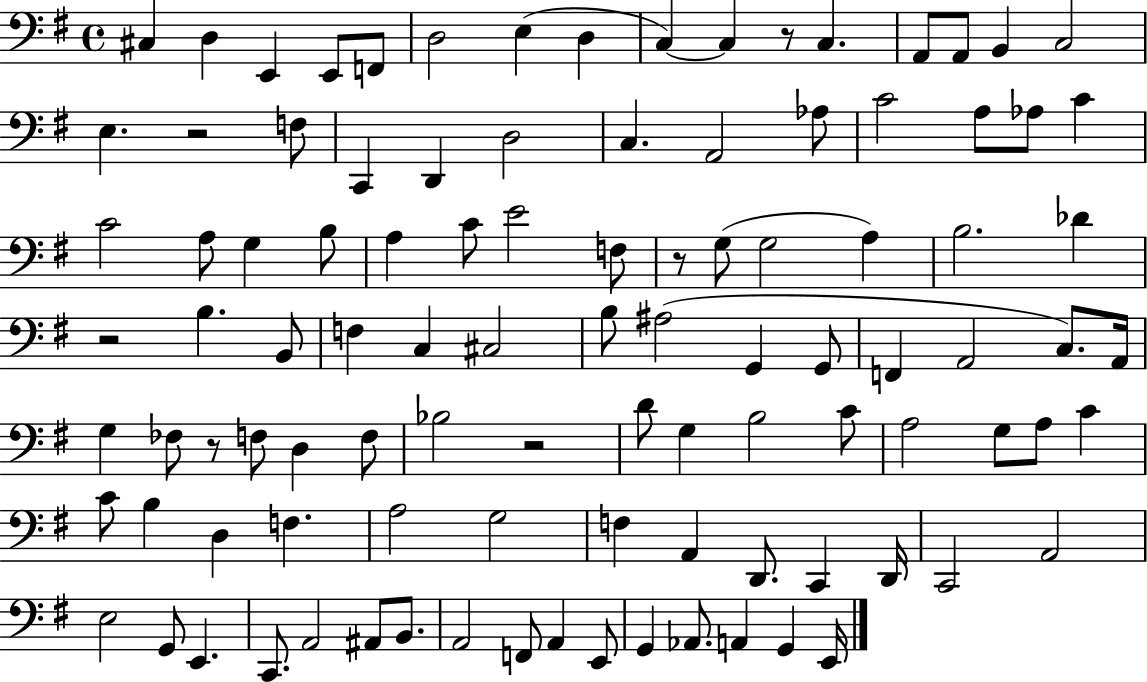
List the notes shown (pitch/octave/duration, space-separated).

C#3/q D3/q E2/q E2/e F2/e D3/h E3/q D3/q C3/q C3/q R/e C3/q. A2/e A2/e B2/q C3/h E3/q. R/h F3/e C2/q D2/q D3/h C3/q. A2/h Ab3/e C4/h A3/e Ab3/e C4/q C4/h A3/e G3/q B3/e A3/q C4/e E4/h F3/e R/e G3/e G3/h A3/q B3/h. Db4/q R/h B3/q. B2/e F3/q C3/q C#3/h B3/e A#3/h G2/q G2/e F2/q A2/h C3/e. A2/s G3/q Fb3/e R/e F3/e D3/q F3/e Bb3/h R/h D4/e G3/q B3/h C4/e A3/h G3/e A3/e C4/q C4/e B3/q D3/q F3/q. A3/h G3/h F3/q A2/q D2/e. C2/q D2/s C2/h A2/h E3/h G2/e E2/q. C2/e. A2/h A#2/e B2/e. A2/h F2/e A2/q E2/e G2/q Ab2/e. A2/q G2/q E2/s